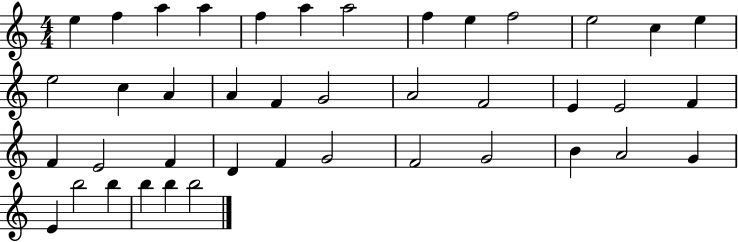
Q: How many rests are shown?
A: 0